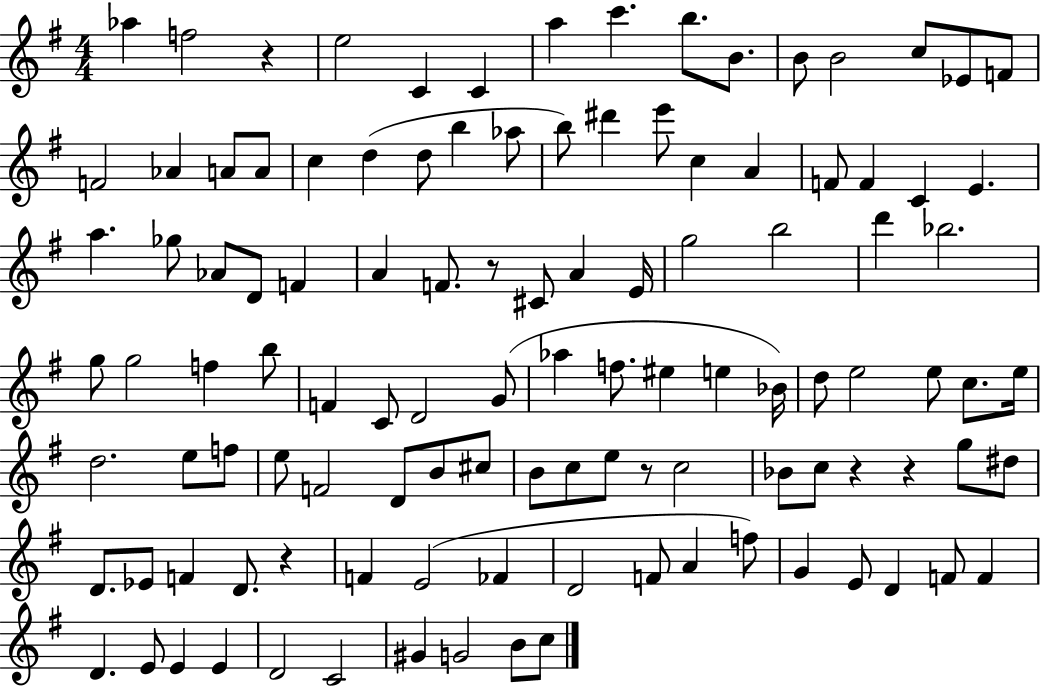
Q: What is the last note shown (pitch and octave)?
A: C5